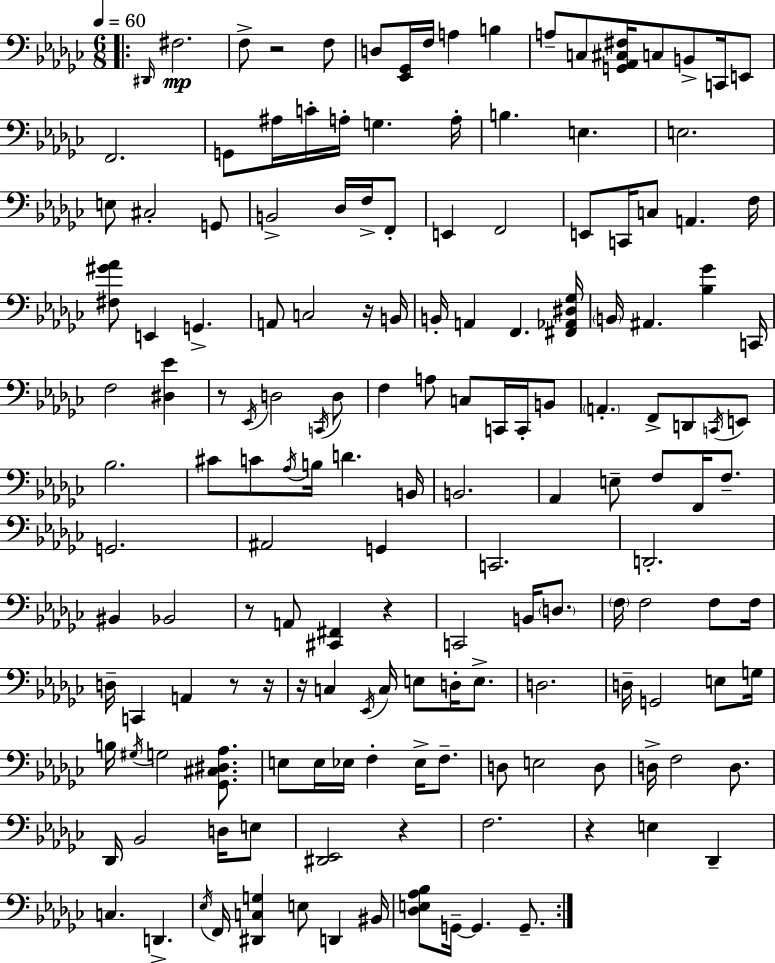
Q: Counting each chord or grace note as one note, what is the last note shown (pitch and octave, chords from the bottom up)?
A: G2